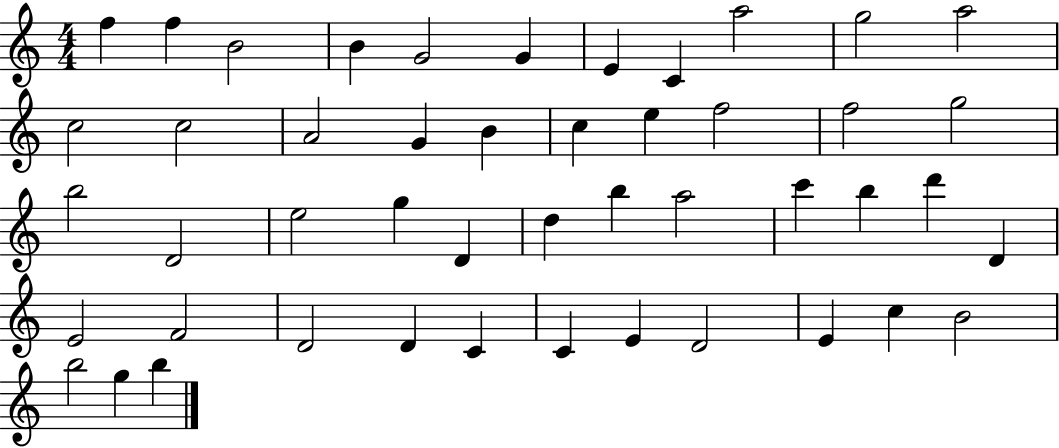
{
  \clef treble
  \numericTimeSignature
  \time 4/4
  \key c \major
  f''4 f''4 b'2 | b'4 g'2 g'4 | e'4 c'4 a''2 | g''2 a''2 | \break c''2 c''2 | a'2 g'4 b'4 | c''4 e''4 f''2 | f''2 g''2 | \break b''2 d'2 | e''2 g''4 d'4 | d''4 b''4 a''2 | c'''4 b''4 d'''4 d'4 | \break e'2 f'2 | d'2 d'4 c'4 | c'4 e'4 d'2 | e'4 c''4 b'2 | \break b''2 g''4 b''4 | \bar "|."
}